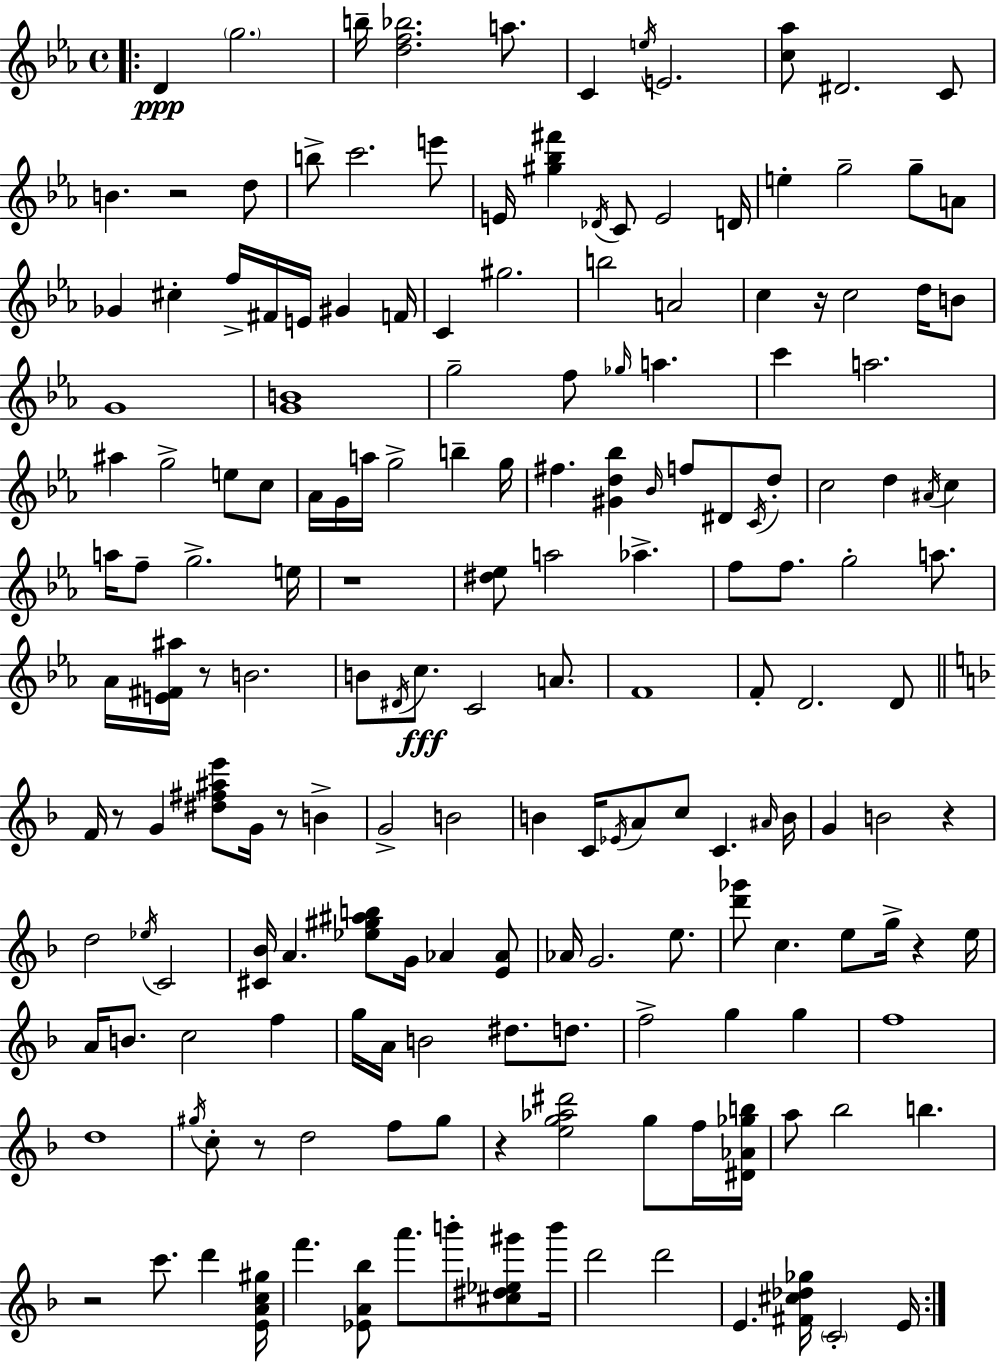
D4/q G5/h. B5/s [D5,F5,Bb5]/h. A5/e. C4/q {E5/s} E4/h. [C5,Ab5]/e D#4/h. C4/e B4/q. R/h D5/e B5/e C6/h. E6/e E4/s [G#5,Bb5,F#6]/q {Db4/s} C4/e E4/h D4/s E5/q G5/h G5/e A4/e Gb4/q C#5/q F5/s F#4/s E4/s G#4/q F4/s C4/q G#5/h. B5/h A4/h C5/q R/s C5/h D5/s B4/e G4/w [G4,B4]/w G5/h F5/e {Gb5/s} A5/q. C6/q A5/h. A#5/q G5/h E5/e C5/e Ab4/s G4/s A5/s G5/h B5/q G5/s F#5/q. [G#4,D5,Bb5]/q {Bb4/s} F5/e D#4/e {C4/s} D5/e C5/h D5/q {A#4/s} C5/q A5/s F5/e G5/h. E5/s R/w [D#5,Eb5]/e A5/h Ab5/q. F5/e F5/e. G5/h A5/e. Ab4/s [E4,F#4,A#5]/s R/e B4/h. B4/e {D#4/s} C5/e. C4/h A4/e. F4/w F4/e D4/h. D4/e F4/s R/e G4/q [D#5,F#5,A#5,E6]/e G4/s R/e B4/q G4/h B4/h B4/q C4/s {Eb4/s} A4/e C5/e C4/q. {A#4/s} B4/s G4/q B4/h R/q D5/h {Eb5/s} C4/h [C#4,Bb4]/s A4/q. [Eb5,G#5,A#5,B5]/e G4/s Ab4/q [E4,Ab4]/e Ab4/s G4/h. E5/e. [D6,Gb6]/e C5/q. E5/e G5/s R/q E5/s A4/s B4/e. C5/h F5/q G5/s A4/s B4/h D#5/e. D5/e. F5/h G5/q G5/q F5/w D5/w {G#5/s} C5/e R/e D5/h F5/e G#5/e R/q [E5,G5,Ab5,D#6]/h G5/e F5/s [D#4,Ab4,Gb5,B5]/s A5/e Bb5/h B5/q. R/h C6/e. D6/q [E4,A4,C5,G#5]/s F6/q. [Eb4,A4,Bb5]/e A6/e. B6/e [C#5,D#5,Eb5,G#6]/e B6/s D6/h D6/h E4/q. [F#4,C#5,Db5,Gb5]/s C4/h E4/s